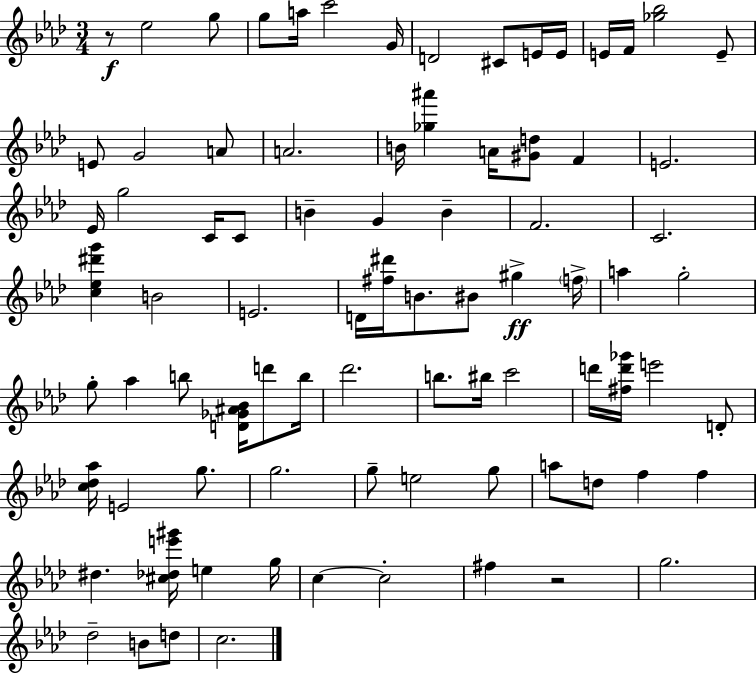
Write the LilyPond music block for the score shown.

{
  \clef treble
  \numericTimeSignature
  \time 3/4
  \key f \minor
  r8\f ees''2 g''8 | g''8 a''16 c'''2 g'16 | d'2 cis'8 e'16 e'16 | e'16 f'16 <ges'' bes''>2 e'8-- | \break e'8 g'2 a'8 | a'2. | b'16 <ges'' ais'''>4 a'16 <gis' d''>8 f'4 | e'2. | \break ees'16 g''2 c'16 c'8 | b'4-- g'4 b'4-- | f'2. | c'2. | \break <c'' ees'' dis''' g'''>4 b'2 | e'2. | d'16 <fis'' dis'''>16 b'8. bis'8 gis''4->\ff \parenthesize f''16-> | a''4 g''2-. | \break g''8-. aes''4 b''8 <d' ges' ais' bes'>16 d'''8 b''16 | des'''2. | b''8. bis''16 c'''2 | d'''16 <fis'' d''' ges'''>16 e'''2 d'8-. | \break <c'' des'' aes''>16 e'2 g''8. | g''2. | g''8-- e''2 g''8 | a''8 d''8 f''4 f''4 | \break dis''4. <cis'' des'' e''' gis'''>16 e''4 g''16 | c''4~ c''2-. | fis''4 r2 | g''2. | \break des''2-- b'8 d''8 | c''2. | \bar "|."
}